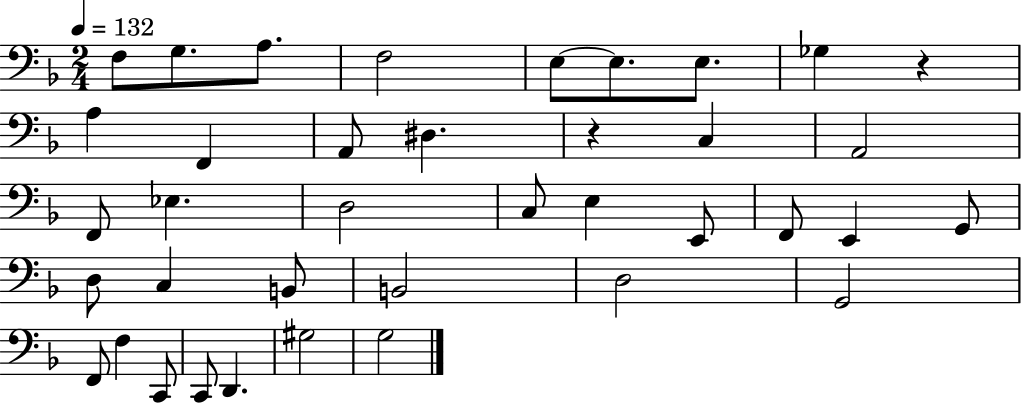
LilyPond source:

{
  \clef bass
  \numericTimeSignature
  \time 2/4
  \key f \major
  \tempo 4 = 132
  f8 g8. a8. | f2 | e8~ e8. e8. | ges4 r4 | \break a4 f,4 | a,8 dis4. | r4 c4 | a,2 | \break f,8 ees4. | d2 | c8 e4 e,8 | f,8 e,4 g,8 | \break d8 c4 b,8 | b,2 | d2 | g,2 | \break f,8 f4 c,8 | c,8 d,4. | gis2 | g2 | \break \bar "|."
}